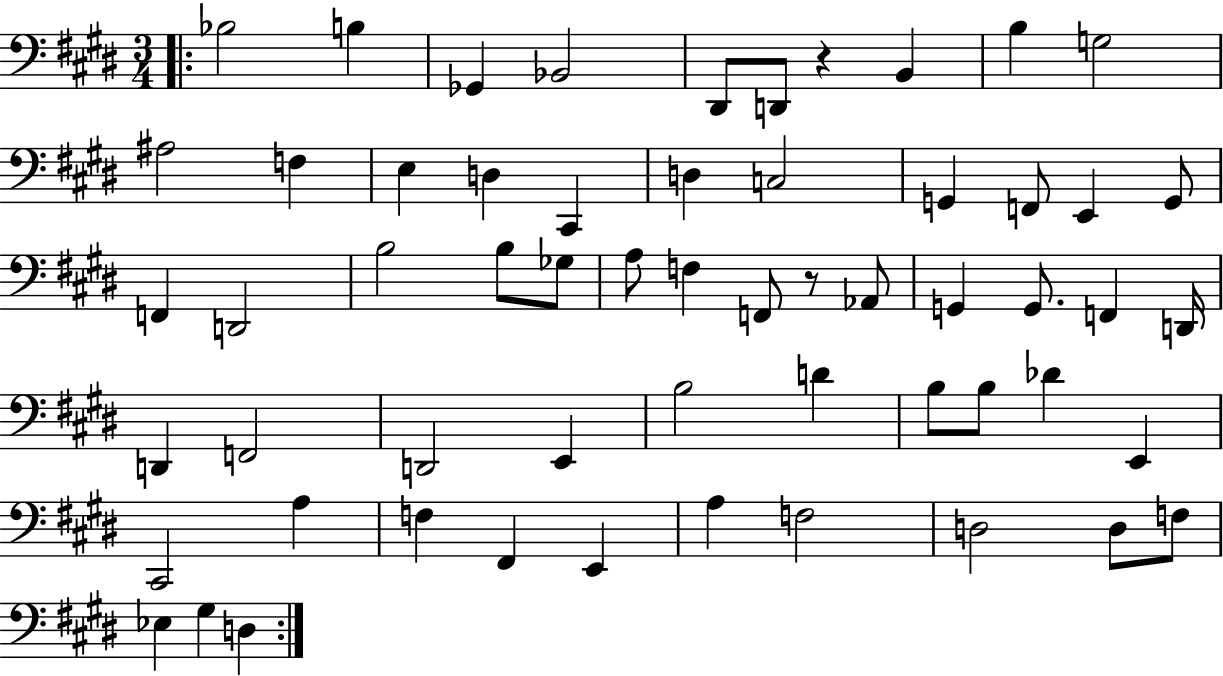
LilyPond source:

{
  \clef bass
  \numericTimeSignature
  \time 3/4
  \key e \major
  \repeat volta 2 { \bar ".|:" bes2 b4 | ges,4 bes,2 | dis,8 d,8 r4 b,4 | b4 g2 | \break ais2 f4 | e4 d4 cis,4 | d4 c2 | g,4 f,8 e,4 g,8 | \break f,4 d,2 | b2 b8 ges8 | a8 f4 f,8 r8 aes,8 | g,4 g,8. f,4 d,16 | \break d,4 f,2 | d,2 e,4 | b2 d'4 | b8 b8 des'4 e,4 | \break cis,2 a4 | f4 fis,4 e,4 | a4 f2 | d2 d8 f8 | \break ees4 gis4 d4 | }
}